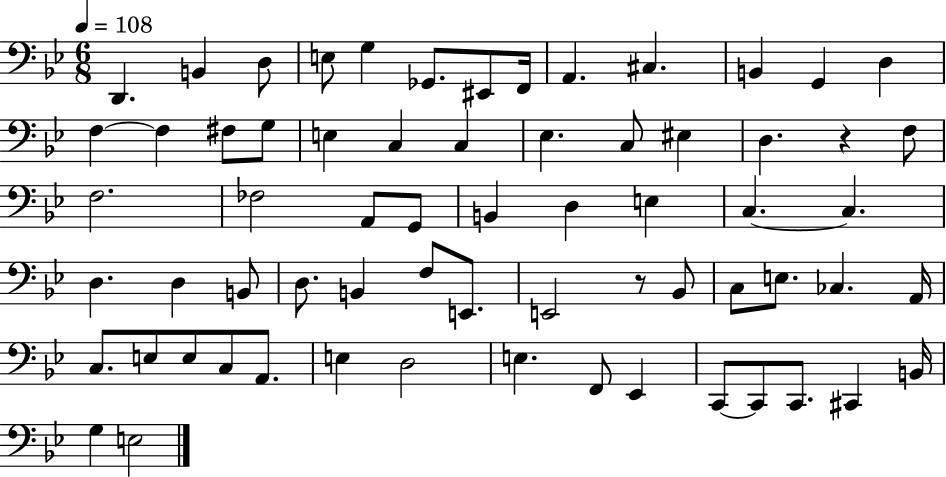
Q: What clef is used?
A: bass